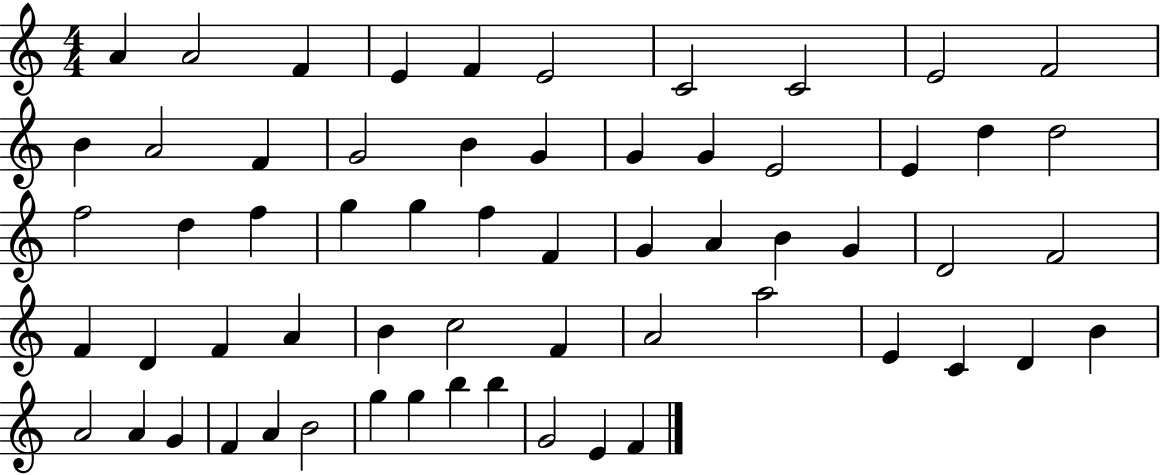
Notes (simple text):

A4/q A4/h F4/q E4/q F4/q E4/h C4/h C4/h E4/h F4/h B4/q A4/h F4/q G4/h B4/q G4/q G4/q G4/q E4/h E4/q D5/q D5/h F5/h D5/q F5/q G5/q G5/q F5/q F4/q G4/q A4/q B4/q G4/q D4/h F4/h F4/q D4/q F4/q A4/q B4/q C5/h F4/q A4/h A5/h E4/q C4/q D4/q B4/q A4/h A4/q G4/q F4/q A4/q B4/h G5/q G5/q B5/q B5/q G4/h E4/q F4/q